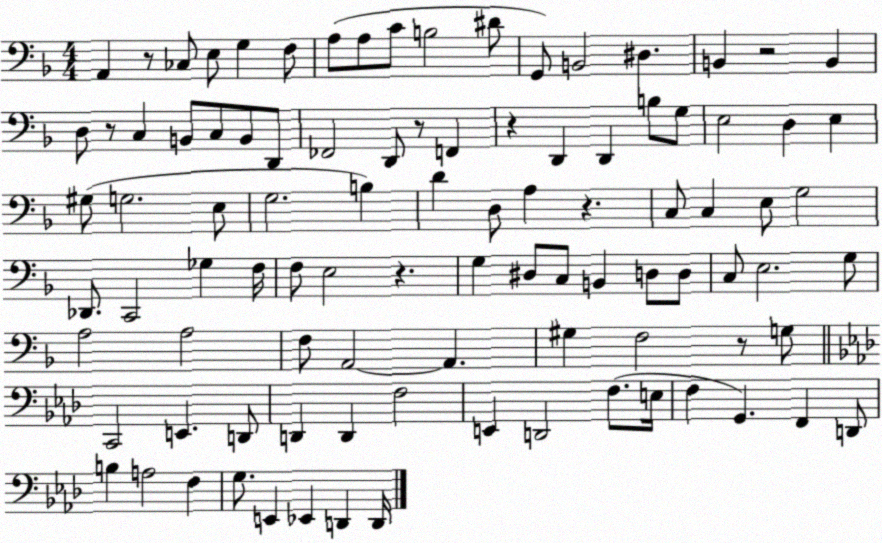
X:1
T:
M:4/4
L:1/8
K:F clef=bass
A,,2 z _C, E, G,2 F, | (A, A, C =B,4 ^D | G,,) =B,,4 ^D,3 | =B,,2 z4 =B,,2 |
D, z C,2 =B,, C, =B,, D,, | _F,,4 D,, z =F,,2 | z2 D,,2 D,,2 =B, G, | E,4 D,2 E,2 |
(^G, =G,6 E, | G,6 =B,2) | D2 D, A,2 z3 | C, C,2 E, G,4 |
_D,,3/2 C,,4 _G,2 F,/2 | F, E,4 z3 | G,2 ^D, C, =B,,2 =D, =D, | C, E,6 G, |
A,4 A,4 | F, A,,4- A,,3 | ^G,2 F,4 z =G, ||
K:Ab clef=bass
C,,4 =E,,3 =D,, | =D,,2 =D,,2 F,4 | =E,,2 =D,,4 (F,3/2 =E,/2 | F,2 G,,3) F,,2 =D,, |
=B,2 =A,4 F,2 | G,3/2 =E,,2 _E,,2 =D,,2 =D,,/2 |]